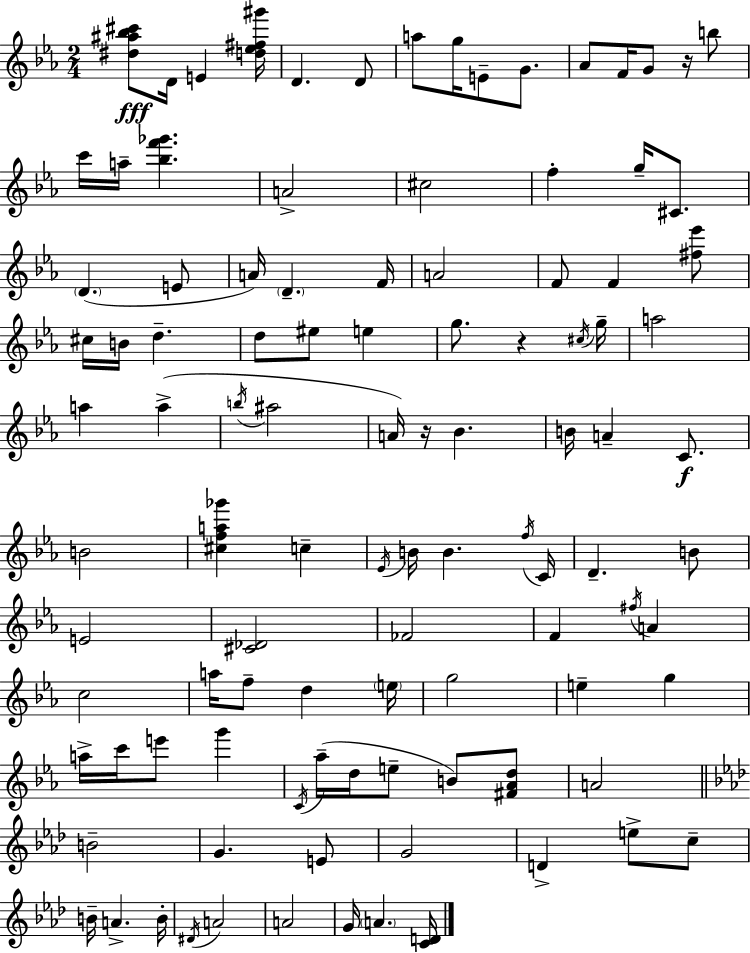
[D#5,A#5,Bb5,C#6]/e D4/s E4/q [D5,Eb5,F#5,G#6]/s D4/q. D4/e A5/e G5/s E4/e G4/e. Ab4/e F4/s G4/e R/s B5/e C6/s A5/s [Bb5,F6,Gb6]/q. A4/h C#5/h F5/q G5/s C#4/e. D4/q. E4/e A4/s D4/q. F4/s A4/h F4/e F4/q [F#5,Eb6]/e C#5/s B4/s D5/q. D5/e E#5/e E5/q G5/e. R/q {C#5/s} G5/s A5/h A5/q A5/q {B5/s} A#5/h A4/s R/s Bb4/q. B4/s A4/q C4/e. B4/h [C#5,F5,A5,Gb6]/q C5/q {Eb4/s} B4/s B4/q. {F5/s} C4/s D4/q. B4/e E4/h [C#4,Db4]/h Fb4/h F4/q {F#5/s} A4/q C5/h A5/s F5/e D5/q E5/s G5/h E5/q G5/q A5/s C6/s E6/e G6/q {C4/s} Ab5/s D5/s E5/e B4/e [F#4,Ab4,D5]/e A4/h B4/h G4/q. E4/e G4/h D4/q E5/e C5/e B4/s A4/q. B4/s {D#4/s} A4/h A4/h G4/s A4/q. [C4,D4]/s